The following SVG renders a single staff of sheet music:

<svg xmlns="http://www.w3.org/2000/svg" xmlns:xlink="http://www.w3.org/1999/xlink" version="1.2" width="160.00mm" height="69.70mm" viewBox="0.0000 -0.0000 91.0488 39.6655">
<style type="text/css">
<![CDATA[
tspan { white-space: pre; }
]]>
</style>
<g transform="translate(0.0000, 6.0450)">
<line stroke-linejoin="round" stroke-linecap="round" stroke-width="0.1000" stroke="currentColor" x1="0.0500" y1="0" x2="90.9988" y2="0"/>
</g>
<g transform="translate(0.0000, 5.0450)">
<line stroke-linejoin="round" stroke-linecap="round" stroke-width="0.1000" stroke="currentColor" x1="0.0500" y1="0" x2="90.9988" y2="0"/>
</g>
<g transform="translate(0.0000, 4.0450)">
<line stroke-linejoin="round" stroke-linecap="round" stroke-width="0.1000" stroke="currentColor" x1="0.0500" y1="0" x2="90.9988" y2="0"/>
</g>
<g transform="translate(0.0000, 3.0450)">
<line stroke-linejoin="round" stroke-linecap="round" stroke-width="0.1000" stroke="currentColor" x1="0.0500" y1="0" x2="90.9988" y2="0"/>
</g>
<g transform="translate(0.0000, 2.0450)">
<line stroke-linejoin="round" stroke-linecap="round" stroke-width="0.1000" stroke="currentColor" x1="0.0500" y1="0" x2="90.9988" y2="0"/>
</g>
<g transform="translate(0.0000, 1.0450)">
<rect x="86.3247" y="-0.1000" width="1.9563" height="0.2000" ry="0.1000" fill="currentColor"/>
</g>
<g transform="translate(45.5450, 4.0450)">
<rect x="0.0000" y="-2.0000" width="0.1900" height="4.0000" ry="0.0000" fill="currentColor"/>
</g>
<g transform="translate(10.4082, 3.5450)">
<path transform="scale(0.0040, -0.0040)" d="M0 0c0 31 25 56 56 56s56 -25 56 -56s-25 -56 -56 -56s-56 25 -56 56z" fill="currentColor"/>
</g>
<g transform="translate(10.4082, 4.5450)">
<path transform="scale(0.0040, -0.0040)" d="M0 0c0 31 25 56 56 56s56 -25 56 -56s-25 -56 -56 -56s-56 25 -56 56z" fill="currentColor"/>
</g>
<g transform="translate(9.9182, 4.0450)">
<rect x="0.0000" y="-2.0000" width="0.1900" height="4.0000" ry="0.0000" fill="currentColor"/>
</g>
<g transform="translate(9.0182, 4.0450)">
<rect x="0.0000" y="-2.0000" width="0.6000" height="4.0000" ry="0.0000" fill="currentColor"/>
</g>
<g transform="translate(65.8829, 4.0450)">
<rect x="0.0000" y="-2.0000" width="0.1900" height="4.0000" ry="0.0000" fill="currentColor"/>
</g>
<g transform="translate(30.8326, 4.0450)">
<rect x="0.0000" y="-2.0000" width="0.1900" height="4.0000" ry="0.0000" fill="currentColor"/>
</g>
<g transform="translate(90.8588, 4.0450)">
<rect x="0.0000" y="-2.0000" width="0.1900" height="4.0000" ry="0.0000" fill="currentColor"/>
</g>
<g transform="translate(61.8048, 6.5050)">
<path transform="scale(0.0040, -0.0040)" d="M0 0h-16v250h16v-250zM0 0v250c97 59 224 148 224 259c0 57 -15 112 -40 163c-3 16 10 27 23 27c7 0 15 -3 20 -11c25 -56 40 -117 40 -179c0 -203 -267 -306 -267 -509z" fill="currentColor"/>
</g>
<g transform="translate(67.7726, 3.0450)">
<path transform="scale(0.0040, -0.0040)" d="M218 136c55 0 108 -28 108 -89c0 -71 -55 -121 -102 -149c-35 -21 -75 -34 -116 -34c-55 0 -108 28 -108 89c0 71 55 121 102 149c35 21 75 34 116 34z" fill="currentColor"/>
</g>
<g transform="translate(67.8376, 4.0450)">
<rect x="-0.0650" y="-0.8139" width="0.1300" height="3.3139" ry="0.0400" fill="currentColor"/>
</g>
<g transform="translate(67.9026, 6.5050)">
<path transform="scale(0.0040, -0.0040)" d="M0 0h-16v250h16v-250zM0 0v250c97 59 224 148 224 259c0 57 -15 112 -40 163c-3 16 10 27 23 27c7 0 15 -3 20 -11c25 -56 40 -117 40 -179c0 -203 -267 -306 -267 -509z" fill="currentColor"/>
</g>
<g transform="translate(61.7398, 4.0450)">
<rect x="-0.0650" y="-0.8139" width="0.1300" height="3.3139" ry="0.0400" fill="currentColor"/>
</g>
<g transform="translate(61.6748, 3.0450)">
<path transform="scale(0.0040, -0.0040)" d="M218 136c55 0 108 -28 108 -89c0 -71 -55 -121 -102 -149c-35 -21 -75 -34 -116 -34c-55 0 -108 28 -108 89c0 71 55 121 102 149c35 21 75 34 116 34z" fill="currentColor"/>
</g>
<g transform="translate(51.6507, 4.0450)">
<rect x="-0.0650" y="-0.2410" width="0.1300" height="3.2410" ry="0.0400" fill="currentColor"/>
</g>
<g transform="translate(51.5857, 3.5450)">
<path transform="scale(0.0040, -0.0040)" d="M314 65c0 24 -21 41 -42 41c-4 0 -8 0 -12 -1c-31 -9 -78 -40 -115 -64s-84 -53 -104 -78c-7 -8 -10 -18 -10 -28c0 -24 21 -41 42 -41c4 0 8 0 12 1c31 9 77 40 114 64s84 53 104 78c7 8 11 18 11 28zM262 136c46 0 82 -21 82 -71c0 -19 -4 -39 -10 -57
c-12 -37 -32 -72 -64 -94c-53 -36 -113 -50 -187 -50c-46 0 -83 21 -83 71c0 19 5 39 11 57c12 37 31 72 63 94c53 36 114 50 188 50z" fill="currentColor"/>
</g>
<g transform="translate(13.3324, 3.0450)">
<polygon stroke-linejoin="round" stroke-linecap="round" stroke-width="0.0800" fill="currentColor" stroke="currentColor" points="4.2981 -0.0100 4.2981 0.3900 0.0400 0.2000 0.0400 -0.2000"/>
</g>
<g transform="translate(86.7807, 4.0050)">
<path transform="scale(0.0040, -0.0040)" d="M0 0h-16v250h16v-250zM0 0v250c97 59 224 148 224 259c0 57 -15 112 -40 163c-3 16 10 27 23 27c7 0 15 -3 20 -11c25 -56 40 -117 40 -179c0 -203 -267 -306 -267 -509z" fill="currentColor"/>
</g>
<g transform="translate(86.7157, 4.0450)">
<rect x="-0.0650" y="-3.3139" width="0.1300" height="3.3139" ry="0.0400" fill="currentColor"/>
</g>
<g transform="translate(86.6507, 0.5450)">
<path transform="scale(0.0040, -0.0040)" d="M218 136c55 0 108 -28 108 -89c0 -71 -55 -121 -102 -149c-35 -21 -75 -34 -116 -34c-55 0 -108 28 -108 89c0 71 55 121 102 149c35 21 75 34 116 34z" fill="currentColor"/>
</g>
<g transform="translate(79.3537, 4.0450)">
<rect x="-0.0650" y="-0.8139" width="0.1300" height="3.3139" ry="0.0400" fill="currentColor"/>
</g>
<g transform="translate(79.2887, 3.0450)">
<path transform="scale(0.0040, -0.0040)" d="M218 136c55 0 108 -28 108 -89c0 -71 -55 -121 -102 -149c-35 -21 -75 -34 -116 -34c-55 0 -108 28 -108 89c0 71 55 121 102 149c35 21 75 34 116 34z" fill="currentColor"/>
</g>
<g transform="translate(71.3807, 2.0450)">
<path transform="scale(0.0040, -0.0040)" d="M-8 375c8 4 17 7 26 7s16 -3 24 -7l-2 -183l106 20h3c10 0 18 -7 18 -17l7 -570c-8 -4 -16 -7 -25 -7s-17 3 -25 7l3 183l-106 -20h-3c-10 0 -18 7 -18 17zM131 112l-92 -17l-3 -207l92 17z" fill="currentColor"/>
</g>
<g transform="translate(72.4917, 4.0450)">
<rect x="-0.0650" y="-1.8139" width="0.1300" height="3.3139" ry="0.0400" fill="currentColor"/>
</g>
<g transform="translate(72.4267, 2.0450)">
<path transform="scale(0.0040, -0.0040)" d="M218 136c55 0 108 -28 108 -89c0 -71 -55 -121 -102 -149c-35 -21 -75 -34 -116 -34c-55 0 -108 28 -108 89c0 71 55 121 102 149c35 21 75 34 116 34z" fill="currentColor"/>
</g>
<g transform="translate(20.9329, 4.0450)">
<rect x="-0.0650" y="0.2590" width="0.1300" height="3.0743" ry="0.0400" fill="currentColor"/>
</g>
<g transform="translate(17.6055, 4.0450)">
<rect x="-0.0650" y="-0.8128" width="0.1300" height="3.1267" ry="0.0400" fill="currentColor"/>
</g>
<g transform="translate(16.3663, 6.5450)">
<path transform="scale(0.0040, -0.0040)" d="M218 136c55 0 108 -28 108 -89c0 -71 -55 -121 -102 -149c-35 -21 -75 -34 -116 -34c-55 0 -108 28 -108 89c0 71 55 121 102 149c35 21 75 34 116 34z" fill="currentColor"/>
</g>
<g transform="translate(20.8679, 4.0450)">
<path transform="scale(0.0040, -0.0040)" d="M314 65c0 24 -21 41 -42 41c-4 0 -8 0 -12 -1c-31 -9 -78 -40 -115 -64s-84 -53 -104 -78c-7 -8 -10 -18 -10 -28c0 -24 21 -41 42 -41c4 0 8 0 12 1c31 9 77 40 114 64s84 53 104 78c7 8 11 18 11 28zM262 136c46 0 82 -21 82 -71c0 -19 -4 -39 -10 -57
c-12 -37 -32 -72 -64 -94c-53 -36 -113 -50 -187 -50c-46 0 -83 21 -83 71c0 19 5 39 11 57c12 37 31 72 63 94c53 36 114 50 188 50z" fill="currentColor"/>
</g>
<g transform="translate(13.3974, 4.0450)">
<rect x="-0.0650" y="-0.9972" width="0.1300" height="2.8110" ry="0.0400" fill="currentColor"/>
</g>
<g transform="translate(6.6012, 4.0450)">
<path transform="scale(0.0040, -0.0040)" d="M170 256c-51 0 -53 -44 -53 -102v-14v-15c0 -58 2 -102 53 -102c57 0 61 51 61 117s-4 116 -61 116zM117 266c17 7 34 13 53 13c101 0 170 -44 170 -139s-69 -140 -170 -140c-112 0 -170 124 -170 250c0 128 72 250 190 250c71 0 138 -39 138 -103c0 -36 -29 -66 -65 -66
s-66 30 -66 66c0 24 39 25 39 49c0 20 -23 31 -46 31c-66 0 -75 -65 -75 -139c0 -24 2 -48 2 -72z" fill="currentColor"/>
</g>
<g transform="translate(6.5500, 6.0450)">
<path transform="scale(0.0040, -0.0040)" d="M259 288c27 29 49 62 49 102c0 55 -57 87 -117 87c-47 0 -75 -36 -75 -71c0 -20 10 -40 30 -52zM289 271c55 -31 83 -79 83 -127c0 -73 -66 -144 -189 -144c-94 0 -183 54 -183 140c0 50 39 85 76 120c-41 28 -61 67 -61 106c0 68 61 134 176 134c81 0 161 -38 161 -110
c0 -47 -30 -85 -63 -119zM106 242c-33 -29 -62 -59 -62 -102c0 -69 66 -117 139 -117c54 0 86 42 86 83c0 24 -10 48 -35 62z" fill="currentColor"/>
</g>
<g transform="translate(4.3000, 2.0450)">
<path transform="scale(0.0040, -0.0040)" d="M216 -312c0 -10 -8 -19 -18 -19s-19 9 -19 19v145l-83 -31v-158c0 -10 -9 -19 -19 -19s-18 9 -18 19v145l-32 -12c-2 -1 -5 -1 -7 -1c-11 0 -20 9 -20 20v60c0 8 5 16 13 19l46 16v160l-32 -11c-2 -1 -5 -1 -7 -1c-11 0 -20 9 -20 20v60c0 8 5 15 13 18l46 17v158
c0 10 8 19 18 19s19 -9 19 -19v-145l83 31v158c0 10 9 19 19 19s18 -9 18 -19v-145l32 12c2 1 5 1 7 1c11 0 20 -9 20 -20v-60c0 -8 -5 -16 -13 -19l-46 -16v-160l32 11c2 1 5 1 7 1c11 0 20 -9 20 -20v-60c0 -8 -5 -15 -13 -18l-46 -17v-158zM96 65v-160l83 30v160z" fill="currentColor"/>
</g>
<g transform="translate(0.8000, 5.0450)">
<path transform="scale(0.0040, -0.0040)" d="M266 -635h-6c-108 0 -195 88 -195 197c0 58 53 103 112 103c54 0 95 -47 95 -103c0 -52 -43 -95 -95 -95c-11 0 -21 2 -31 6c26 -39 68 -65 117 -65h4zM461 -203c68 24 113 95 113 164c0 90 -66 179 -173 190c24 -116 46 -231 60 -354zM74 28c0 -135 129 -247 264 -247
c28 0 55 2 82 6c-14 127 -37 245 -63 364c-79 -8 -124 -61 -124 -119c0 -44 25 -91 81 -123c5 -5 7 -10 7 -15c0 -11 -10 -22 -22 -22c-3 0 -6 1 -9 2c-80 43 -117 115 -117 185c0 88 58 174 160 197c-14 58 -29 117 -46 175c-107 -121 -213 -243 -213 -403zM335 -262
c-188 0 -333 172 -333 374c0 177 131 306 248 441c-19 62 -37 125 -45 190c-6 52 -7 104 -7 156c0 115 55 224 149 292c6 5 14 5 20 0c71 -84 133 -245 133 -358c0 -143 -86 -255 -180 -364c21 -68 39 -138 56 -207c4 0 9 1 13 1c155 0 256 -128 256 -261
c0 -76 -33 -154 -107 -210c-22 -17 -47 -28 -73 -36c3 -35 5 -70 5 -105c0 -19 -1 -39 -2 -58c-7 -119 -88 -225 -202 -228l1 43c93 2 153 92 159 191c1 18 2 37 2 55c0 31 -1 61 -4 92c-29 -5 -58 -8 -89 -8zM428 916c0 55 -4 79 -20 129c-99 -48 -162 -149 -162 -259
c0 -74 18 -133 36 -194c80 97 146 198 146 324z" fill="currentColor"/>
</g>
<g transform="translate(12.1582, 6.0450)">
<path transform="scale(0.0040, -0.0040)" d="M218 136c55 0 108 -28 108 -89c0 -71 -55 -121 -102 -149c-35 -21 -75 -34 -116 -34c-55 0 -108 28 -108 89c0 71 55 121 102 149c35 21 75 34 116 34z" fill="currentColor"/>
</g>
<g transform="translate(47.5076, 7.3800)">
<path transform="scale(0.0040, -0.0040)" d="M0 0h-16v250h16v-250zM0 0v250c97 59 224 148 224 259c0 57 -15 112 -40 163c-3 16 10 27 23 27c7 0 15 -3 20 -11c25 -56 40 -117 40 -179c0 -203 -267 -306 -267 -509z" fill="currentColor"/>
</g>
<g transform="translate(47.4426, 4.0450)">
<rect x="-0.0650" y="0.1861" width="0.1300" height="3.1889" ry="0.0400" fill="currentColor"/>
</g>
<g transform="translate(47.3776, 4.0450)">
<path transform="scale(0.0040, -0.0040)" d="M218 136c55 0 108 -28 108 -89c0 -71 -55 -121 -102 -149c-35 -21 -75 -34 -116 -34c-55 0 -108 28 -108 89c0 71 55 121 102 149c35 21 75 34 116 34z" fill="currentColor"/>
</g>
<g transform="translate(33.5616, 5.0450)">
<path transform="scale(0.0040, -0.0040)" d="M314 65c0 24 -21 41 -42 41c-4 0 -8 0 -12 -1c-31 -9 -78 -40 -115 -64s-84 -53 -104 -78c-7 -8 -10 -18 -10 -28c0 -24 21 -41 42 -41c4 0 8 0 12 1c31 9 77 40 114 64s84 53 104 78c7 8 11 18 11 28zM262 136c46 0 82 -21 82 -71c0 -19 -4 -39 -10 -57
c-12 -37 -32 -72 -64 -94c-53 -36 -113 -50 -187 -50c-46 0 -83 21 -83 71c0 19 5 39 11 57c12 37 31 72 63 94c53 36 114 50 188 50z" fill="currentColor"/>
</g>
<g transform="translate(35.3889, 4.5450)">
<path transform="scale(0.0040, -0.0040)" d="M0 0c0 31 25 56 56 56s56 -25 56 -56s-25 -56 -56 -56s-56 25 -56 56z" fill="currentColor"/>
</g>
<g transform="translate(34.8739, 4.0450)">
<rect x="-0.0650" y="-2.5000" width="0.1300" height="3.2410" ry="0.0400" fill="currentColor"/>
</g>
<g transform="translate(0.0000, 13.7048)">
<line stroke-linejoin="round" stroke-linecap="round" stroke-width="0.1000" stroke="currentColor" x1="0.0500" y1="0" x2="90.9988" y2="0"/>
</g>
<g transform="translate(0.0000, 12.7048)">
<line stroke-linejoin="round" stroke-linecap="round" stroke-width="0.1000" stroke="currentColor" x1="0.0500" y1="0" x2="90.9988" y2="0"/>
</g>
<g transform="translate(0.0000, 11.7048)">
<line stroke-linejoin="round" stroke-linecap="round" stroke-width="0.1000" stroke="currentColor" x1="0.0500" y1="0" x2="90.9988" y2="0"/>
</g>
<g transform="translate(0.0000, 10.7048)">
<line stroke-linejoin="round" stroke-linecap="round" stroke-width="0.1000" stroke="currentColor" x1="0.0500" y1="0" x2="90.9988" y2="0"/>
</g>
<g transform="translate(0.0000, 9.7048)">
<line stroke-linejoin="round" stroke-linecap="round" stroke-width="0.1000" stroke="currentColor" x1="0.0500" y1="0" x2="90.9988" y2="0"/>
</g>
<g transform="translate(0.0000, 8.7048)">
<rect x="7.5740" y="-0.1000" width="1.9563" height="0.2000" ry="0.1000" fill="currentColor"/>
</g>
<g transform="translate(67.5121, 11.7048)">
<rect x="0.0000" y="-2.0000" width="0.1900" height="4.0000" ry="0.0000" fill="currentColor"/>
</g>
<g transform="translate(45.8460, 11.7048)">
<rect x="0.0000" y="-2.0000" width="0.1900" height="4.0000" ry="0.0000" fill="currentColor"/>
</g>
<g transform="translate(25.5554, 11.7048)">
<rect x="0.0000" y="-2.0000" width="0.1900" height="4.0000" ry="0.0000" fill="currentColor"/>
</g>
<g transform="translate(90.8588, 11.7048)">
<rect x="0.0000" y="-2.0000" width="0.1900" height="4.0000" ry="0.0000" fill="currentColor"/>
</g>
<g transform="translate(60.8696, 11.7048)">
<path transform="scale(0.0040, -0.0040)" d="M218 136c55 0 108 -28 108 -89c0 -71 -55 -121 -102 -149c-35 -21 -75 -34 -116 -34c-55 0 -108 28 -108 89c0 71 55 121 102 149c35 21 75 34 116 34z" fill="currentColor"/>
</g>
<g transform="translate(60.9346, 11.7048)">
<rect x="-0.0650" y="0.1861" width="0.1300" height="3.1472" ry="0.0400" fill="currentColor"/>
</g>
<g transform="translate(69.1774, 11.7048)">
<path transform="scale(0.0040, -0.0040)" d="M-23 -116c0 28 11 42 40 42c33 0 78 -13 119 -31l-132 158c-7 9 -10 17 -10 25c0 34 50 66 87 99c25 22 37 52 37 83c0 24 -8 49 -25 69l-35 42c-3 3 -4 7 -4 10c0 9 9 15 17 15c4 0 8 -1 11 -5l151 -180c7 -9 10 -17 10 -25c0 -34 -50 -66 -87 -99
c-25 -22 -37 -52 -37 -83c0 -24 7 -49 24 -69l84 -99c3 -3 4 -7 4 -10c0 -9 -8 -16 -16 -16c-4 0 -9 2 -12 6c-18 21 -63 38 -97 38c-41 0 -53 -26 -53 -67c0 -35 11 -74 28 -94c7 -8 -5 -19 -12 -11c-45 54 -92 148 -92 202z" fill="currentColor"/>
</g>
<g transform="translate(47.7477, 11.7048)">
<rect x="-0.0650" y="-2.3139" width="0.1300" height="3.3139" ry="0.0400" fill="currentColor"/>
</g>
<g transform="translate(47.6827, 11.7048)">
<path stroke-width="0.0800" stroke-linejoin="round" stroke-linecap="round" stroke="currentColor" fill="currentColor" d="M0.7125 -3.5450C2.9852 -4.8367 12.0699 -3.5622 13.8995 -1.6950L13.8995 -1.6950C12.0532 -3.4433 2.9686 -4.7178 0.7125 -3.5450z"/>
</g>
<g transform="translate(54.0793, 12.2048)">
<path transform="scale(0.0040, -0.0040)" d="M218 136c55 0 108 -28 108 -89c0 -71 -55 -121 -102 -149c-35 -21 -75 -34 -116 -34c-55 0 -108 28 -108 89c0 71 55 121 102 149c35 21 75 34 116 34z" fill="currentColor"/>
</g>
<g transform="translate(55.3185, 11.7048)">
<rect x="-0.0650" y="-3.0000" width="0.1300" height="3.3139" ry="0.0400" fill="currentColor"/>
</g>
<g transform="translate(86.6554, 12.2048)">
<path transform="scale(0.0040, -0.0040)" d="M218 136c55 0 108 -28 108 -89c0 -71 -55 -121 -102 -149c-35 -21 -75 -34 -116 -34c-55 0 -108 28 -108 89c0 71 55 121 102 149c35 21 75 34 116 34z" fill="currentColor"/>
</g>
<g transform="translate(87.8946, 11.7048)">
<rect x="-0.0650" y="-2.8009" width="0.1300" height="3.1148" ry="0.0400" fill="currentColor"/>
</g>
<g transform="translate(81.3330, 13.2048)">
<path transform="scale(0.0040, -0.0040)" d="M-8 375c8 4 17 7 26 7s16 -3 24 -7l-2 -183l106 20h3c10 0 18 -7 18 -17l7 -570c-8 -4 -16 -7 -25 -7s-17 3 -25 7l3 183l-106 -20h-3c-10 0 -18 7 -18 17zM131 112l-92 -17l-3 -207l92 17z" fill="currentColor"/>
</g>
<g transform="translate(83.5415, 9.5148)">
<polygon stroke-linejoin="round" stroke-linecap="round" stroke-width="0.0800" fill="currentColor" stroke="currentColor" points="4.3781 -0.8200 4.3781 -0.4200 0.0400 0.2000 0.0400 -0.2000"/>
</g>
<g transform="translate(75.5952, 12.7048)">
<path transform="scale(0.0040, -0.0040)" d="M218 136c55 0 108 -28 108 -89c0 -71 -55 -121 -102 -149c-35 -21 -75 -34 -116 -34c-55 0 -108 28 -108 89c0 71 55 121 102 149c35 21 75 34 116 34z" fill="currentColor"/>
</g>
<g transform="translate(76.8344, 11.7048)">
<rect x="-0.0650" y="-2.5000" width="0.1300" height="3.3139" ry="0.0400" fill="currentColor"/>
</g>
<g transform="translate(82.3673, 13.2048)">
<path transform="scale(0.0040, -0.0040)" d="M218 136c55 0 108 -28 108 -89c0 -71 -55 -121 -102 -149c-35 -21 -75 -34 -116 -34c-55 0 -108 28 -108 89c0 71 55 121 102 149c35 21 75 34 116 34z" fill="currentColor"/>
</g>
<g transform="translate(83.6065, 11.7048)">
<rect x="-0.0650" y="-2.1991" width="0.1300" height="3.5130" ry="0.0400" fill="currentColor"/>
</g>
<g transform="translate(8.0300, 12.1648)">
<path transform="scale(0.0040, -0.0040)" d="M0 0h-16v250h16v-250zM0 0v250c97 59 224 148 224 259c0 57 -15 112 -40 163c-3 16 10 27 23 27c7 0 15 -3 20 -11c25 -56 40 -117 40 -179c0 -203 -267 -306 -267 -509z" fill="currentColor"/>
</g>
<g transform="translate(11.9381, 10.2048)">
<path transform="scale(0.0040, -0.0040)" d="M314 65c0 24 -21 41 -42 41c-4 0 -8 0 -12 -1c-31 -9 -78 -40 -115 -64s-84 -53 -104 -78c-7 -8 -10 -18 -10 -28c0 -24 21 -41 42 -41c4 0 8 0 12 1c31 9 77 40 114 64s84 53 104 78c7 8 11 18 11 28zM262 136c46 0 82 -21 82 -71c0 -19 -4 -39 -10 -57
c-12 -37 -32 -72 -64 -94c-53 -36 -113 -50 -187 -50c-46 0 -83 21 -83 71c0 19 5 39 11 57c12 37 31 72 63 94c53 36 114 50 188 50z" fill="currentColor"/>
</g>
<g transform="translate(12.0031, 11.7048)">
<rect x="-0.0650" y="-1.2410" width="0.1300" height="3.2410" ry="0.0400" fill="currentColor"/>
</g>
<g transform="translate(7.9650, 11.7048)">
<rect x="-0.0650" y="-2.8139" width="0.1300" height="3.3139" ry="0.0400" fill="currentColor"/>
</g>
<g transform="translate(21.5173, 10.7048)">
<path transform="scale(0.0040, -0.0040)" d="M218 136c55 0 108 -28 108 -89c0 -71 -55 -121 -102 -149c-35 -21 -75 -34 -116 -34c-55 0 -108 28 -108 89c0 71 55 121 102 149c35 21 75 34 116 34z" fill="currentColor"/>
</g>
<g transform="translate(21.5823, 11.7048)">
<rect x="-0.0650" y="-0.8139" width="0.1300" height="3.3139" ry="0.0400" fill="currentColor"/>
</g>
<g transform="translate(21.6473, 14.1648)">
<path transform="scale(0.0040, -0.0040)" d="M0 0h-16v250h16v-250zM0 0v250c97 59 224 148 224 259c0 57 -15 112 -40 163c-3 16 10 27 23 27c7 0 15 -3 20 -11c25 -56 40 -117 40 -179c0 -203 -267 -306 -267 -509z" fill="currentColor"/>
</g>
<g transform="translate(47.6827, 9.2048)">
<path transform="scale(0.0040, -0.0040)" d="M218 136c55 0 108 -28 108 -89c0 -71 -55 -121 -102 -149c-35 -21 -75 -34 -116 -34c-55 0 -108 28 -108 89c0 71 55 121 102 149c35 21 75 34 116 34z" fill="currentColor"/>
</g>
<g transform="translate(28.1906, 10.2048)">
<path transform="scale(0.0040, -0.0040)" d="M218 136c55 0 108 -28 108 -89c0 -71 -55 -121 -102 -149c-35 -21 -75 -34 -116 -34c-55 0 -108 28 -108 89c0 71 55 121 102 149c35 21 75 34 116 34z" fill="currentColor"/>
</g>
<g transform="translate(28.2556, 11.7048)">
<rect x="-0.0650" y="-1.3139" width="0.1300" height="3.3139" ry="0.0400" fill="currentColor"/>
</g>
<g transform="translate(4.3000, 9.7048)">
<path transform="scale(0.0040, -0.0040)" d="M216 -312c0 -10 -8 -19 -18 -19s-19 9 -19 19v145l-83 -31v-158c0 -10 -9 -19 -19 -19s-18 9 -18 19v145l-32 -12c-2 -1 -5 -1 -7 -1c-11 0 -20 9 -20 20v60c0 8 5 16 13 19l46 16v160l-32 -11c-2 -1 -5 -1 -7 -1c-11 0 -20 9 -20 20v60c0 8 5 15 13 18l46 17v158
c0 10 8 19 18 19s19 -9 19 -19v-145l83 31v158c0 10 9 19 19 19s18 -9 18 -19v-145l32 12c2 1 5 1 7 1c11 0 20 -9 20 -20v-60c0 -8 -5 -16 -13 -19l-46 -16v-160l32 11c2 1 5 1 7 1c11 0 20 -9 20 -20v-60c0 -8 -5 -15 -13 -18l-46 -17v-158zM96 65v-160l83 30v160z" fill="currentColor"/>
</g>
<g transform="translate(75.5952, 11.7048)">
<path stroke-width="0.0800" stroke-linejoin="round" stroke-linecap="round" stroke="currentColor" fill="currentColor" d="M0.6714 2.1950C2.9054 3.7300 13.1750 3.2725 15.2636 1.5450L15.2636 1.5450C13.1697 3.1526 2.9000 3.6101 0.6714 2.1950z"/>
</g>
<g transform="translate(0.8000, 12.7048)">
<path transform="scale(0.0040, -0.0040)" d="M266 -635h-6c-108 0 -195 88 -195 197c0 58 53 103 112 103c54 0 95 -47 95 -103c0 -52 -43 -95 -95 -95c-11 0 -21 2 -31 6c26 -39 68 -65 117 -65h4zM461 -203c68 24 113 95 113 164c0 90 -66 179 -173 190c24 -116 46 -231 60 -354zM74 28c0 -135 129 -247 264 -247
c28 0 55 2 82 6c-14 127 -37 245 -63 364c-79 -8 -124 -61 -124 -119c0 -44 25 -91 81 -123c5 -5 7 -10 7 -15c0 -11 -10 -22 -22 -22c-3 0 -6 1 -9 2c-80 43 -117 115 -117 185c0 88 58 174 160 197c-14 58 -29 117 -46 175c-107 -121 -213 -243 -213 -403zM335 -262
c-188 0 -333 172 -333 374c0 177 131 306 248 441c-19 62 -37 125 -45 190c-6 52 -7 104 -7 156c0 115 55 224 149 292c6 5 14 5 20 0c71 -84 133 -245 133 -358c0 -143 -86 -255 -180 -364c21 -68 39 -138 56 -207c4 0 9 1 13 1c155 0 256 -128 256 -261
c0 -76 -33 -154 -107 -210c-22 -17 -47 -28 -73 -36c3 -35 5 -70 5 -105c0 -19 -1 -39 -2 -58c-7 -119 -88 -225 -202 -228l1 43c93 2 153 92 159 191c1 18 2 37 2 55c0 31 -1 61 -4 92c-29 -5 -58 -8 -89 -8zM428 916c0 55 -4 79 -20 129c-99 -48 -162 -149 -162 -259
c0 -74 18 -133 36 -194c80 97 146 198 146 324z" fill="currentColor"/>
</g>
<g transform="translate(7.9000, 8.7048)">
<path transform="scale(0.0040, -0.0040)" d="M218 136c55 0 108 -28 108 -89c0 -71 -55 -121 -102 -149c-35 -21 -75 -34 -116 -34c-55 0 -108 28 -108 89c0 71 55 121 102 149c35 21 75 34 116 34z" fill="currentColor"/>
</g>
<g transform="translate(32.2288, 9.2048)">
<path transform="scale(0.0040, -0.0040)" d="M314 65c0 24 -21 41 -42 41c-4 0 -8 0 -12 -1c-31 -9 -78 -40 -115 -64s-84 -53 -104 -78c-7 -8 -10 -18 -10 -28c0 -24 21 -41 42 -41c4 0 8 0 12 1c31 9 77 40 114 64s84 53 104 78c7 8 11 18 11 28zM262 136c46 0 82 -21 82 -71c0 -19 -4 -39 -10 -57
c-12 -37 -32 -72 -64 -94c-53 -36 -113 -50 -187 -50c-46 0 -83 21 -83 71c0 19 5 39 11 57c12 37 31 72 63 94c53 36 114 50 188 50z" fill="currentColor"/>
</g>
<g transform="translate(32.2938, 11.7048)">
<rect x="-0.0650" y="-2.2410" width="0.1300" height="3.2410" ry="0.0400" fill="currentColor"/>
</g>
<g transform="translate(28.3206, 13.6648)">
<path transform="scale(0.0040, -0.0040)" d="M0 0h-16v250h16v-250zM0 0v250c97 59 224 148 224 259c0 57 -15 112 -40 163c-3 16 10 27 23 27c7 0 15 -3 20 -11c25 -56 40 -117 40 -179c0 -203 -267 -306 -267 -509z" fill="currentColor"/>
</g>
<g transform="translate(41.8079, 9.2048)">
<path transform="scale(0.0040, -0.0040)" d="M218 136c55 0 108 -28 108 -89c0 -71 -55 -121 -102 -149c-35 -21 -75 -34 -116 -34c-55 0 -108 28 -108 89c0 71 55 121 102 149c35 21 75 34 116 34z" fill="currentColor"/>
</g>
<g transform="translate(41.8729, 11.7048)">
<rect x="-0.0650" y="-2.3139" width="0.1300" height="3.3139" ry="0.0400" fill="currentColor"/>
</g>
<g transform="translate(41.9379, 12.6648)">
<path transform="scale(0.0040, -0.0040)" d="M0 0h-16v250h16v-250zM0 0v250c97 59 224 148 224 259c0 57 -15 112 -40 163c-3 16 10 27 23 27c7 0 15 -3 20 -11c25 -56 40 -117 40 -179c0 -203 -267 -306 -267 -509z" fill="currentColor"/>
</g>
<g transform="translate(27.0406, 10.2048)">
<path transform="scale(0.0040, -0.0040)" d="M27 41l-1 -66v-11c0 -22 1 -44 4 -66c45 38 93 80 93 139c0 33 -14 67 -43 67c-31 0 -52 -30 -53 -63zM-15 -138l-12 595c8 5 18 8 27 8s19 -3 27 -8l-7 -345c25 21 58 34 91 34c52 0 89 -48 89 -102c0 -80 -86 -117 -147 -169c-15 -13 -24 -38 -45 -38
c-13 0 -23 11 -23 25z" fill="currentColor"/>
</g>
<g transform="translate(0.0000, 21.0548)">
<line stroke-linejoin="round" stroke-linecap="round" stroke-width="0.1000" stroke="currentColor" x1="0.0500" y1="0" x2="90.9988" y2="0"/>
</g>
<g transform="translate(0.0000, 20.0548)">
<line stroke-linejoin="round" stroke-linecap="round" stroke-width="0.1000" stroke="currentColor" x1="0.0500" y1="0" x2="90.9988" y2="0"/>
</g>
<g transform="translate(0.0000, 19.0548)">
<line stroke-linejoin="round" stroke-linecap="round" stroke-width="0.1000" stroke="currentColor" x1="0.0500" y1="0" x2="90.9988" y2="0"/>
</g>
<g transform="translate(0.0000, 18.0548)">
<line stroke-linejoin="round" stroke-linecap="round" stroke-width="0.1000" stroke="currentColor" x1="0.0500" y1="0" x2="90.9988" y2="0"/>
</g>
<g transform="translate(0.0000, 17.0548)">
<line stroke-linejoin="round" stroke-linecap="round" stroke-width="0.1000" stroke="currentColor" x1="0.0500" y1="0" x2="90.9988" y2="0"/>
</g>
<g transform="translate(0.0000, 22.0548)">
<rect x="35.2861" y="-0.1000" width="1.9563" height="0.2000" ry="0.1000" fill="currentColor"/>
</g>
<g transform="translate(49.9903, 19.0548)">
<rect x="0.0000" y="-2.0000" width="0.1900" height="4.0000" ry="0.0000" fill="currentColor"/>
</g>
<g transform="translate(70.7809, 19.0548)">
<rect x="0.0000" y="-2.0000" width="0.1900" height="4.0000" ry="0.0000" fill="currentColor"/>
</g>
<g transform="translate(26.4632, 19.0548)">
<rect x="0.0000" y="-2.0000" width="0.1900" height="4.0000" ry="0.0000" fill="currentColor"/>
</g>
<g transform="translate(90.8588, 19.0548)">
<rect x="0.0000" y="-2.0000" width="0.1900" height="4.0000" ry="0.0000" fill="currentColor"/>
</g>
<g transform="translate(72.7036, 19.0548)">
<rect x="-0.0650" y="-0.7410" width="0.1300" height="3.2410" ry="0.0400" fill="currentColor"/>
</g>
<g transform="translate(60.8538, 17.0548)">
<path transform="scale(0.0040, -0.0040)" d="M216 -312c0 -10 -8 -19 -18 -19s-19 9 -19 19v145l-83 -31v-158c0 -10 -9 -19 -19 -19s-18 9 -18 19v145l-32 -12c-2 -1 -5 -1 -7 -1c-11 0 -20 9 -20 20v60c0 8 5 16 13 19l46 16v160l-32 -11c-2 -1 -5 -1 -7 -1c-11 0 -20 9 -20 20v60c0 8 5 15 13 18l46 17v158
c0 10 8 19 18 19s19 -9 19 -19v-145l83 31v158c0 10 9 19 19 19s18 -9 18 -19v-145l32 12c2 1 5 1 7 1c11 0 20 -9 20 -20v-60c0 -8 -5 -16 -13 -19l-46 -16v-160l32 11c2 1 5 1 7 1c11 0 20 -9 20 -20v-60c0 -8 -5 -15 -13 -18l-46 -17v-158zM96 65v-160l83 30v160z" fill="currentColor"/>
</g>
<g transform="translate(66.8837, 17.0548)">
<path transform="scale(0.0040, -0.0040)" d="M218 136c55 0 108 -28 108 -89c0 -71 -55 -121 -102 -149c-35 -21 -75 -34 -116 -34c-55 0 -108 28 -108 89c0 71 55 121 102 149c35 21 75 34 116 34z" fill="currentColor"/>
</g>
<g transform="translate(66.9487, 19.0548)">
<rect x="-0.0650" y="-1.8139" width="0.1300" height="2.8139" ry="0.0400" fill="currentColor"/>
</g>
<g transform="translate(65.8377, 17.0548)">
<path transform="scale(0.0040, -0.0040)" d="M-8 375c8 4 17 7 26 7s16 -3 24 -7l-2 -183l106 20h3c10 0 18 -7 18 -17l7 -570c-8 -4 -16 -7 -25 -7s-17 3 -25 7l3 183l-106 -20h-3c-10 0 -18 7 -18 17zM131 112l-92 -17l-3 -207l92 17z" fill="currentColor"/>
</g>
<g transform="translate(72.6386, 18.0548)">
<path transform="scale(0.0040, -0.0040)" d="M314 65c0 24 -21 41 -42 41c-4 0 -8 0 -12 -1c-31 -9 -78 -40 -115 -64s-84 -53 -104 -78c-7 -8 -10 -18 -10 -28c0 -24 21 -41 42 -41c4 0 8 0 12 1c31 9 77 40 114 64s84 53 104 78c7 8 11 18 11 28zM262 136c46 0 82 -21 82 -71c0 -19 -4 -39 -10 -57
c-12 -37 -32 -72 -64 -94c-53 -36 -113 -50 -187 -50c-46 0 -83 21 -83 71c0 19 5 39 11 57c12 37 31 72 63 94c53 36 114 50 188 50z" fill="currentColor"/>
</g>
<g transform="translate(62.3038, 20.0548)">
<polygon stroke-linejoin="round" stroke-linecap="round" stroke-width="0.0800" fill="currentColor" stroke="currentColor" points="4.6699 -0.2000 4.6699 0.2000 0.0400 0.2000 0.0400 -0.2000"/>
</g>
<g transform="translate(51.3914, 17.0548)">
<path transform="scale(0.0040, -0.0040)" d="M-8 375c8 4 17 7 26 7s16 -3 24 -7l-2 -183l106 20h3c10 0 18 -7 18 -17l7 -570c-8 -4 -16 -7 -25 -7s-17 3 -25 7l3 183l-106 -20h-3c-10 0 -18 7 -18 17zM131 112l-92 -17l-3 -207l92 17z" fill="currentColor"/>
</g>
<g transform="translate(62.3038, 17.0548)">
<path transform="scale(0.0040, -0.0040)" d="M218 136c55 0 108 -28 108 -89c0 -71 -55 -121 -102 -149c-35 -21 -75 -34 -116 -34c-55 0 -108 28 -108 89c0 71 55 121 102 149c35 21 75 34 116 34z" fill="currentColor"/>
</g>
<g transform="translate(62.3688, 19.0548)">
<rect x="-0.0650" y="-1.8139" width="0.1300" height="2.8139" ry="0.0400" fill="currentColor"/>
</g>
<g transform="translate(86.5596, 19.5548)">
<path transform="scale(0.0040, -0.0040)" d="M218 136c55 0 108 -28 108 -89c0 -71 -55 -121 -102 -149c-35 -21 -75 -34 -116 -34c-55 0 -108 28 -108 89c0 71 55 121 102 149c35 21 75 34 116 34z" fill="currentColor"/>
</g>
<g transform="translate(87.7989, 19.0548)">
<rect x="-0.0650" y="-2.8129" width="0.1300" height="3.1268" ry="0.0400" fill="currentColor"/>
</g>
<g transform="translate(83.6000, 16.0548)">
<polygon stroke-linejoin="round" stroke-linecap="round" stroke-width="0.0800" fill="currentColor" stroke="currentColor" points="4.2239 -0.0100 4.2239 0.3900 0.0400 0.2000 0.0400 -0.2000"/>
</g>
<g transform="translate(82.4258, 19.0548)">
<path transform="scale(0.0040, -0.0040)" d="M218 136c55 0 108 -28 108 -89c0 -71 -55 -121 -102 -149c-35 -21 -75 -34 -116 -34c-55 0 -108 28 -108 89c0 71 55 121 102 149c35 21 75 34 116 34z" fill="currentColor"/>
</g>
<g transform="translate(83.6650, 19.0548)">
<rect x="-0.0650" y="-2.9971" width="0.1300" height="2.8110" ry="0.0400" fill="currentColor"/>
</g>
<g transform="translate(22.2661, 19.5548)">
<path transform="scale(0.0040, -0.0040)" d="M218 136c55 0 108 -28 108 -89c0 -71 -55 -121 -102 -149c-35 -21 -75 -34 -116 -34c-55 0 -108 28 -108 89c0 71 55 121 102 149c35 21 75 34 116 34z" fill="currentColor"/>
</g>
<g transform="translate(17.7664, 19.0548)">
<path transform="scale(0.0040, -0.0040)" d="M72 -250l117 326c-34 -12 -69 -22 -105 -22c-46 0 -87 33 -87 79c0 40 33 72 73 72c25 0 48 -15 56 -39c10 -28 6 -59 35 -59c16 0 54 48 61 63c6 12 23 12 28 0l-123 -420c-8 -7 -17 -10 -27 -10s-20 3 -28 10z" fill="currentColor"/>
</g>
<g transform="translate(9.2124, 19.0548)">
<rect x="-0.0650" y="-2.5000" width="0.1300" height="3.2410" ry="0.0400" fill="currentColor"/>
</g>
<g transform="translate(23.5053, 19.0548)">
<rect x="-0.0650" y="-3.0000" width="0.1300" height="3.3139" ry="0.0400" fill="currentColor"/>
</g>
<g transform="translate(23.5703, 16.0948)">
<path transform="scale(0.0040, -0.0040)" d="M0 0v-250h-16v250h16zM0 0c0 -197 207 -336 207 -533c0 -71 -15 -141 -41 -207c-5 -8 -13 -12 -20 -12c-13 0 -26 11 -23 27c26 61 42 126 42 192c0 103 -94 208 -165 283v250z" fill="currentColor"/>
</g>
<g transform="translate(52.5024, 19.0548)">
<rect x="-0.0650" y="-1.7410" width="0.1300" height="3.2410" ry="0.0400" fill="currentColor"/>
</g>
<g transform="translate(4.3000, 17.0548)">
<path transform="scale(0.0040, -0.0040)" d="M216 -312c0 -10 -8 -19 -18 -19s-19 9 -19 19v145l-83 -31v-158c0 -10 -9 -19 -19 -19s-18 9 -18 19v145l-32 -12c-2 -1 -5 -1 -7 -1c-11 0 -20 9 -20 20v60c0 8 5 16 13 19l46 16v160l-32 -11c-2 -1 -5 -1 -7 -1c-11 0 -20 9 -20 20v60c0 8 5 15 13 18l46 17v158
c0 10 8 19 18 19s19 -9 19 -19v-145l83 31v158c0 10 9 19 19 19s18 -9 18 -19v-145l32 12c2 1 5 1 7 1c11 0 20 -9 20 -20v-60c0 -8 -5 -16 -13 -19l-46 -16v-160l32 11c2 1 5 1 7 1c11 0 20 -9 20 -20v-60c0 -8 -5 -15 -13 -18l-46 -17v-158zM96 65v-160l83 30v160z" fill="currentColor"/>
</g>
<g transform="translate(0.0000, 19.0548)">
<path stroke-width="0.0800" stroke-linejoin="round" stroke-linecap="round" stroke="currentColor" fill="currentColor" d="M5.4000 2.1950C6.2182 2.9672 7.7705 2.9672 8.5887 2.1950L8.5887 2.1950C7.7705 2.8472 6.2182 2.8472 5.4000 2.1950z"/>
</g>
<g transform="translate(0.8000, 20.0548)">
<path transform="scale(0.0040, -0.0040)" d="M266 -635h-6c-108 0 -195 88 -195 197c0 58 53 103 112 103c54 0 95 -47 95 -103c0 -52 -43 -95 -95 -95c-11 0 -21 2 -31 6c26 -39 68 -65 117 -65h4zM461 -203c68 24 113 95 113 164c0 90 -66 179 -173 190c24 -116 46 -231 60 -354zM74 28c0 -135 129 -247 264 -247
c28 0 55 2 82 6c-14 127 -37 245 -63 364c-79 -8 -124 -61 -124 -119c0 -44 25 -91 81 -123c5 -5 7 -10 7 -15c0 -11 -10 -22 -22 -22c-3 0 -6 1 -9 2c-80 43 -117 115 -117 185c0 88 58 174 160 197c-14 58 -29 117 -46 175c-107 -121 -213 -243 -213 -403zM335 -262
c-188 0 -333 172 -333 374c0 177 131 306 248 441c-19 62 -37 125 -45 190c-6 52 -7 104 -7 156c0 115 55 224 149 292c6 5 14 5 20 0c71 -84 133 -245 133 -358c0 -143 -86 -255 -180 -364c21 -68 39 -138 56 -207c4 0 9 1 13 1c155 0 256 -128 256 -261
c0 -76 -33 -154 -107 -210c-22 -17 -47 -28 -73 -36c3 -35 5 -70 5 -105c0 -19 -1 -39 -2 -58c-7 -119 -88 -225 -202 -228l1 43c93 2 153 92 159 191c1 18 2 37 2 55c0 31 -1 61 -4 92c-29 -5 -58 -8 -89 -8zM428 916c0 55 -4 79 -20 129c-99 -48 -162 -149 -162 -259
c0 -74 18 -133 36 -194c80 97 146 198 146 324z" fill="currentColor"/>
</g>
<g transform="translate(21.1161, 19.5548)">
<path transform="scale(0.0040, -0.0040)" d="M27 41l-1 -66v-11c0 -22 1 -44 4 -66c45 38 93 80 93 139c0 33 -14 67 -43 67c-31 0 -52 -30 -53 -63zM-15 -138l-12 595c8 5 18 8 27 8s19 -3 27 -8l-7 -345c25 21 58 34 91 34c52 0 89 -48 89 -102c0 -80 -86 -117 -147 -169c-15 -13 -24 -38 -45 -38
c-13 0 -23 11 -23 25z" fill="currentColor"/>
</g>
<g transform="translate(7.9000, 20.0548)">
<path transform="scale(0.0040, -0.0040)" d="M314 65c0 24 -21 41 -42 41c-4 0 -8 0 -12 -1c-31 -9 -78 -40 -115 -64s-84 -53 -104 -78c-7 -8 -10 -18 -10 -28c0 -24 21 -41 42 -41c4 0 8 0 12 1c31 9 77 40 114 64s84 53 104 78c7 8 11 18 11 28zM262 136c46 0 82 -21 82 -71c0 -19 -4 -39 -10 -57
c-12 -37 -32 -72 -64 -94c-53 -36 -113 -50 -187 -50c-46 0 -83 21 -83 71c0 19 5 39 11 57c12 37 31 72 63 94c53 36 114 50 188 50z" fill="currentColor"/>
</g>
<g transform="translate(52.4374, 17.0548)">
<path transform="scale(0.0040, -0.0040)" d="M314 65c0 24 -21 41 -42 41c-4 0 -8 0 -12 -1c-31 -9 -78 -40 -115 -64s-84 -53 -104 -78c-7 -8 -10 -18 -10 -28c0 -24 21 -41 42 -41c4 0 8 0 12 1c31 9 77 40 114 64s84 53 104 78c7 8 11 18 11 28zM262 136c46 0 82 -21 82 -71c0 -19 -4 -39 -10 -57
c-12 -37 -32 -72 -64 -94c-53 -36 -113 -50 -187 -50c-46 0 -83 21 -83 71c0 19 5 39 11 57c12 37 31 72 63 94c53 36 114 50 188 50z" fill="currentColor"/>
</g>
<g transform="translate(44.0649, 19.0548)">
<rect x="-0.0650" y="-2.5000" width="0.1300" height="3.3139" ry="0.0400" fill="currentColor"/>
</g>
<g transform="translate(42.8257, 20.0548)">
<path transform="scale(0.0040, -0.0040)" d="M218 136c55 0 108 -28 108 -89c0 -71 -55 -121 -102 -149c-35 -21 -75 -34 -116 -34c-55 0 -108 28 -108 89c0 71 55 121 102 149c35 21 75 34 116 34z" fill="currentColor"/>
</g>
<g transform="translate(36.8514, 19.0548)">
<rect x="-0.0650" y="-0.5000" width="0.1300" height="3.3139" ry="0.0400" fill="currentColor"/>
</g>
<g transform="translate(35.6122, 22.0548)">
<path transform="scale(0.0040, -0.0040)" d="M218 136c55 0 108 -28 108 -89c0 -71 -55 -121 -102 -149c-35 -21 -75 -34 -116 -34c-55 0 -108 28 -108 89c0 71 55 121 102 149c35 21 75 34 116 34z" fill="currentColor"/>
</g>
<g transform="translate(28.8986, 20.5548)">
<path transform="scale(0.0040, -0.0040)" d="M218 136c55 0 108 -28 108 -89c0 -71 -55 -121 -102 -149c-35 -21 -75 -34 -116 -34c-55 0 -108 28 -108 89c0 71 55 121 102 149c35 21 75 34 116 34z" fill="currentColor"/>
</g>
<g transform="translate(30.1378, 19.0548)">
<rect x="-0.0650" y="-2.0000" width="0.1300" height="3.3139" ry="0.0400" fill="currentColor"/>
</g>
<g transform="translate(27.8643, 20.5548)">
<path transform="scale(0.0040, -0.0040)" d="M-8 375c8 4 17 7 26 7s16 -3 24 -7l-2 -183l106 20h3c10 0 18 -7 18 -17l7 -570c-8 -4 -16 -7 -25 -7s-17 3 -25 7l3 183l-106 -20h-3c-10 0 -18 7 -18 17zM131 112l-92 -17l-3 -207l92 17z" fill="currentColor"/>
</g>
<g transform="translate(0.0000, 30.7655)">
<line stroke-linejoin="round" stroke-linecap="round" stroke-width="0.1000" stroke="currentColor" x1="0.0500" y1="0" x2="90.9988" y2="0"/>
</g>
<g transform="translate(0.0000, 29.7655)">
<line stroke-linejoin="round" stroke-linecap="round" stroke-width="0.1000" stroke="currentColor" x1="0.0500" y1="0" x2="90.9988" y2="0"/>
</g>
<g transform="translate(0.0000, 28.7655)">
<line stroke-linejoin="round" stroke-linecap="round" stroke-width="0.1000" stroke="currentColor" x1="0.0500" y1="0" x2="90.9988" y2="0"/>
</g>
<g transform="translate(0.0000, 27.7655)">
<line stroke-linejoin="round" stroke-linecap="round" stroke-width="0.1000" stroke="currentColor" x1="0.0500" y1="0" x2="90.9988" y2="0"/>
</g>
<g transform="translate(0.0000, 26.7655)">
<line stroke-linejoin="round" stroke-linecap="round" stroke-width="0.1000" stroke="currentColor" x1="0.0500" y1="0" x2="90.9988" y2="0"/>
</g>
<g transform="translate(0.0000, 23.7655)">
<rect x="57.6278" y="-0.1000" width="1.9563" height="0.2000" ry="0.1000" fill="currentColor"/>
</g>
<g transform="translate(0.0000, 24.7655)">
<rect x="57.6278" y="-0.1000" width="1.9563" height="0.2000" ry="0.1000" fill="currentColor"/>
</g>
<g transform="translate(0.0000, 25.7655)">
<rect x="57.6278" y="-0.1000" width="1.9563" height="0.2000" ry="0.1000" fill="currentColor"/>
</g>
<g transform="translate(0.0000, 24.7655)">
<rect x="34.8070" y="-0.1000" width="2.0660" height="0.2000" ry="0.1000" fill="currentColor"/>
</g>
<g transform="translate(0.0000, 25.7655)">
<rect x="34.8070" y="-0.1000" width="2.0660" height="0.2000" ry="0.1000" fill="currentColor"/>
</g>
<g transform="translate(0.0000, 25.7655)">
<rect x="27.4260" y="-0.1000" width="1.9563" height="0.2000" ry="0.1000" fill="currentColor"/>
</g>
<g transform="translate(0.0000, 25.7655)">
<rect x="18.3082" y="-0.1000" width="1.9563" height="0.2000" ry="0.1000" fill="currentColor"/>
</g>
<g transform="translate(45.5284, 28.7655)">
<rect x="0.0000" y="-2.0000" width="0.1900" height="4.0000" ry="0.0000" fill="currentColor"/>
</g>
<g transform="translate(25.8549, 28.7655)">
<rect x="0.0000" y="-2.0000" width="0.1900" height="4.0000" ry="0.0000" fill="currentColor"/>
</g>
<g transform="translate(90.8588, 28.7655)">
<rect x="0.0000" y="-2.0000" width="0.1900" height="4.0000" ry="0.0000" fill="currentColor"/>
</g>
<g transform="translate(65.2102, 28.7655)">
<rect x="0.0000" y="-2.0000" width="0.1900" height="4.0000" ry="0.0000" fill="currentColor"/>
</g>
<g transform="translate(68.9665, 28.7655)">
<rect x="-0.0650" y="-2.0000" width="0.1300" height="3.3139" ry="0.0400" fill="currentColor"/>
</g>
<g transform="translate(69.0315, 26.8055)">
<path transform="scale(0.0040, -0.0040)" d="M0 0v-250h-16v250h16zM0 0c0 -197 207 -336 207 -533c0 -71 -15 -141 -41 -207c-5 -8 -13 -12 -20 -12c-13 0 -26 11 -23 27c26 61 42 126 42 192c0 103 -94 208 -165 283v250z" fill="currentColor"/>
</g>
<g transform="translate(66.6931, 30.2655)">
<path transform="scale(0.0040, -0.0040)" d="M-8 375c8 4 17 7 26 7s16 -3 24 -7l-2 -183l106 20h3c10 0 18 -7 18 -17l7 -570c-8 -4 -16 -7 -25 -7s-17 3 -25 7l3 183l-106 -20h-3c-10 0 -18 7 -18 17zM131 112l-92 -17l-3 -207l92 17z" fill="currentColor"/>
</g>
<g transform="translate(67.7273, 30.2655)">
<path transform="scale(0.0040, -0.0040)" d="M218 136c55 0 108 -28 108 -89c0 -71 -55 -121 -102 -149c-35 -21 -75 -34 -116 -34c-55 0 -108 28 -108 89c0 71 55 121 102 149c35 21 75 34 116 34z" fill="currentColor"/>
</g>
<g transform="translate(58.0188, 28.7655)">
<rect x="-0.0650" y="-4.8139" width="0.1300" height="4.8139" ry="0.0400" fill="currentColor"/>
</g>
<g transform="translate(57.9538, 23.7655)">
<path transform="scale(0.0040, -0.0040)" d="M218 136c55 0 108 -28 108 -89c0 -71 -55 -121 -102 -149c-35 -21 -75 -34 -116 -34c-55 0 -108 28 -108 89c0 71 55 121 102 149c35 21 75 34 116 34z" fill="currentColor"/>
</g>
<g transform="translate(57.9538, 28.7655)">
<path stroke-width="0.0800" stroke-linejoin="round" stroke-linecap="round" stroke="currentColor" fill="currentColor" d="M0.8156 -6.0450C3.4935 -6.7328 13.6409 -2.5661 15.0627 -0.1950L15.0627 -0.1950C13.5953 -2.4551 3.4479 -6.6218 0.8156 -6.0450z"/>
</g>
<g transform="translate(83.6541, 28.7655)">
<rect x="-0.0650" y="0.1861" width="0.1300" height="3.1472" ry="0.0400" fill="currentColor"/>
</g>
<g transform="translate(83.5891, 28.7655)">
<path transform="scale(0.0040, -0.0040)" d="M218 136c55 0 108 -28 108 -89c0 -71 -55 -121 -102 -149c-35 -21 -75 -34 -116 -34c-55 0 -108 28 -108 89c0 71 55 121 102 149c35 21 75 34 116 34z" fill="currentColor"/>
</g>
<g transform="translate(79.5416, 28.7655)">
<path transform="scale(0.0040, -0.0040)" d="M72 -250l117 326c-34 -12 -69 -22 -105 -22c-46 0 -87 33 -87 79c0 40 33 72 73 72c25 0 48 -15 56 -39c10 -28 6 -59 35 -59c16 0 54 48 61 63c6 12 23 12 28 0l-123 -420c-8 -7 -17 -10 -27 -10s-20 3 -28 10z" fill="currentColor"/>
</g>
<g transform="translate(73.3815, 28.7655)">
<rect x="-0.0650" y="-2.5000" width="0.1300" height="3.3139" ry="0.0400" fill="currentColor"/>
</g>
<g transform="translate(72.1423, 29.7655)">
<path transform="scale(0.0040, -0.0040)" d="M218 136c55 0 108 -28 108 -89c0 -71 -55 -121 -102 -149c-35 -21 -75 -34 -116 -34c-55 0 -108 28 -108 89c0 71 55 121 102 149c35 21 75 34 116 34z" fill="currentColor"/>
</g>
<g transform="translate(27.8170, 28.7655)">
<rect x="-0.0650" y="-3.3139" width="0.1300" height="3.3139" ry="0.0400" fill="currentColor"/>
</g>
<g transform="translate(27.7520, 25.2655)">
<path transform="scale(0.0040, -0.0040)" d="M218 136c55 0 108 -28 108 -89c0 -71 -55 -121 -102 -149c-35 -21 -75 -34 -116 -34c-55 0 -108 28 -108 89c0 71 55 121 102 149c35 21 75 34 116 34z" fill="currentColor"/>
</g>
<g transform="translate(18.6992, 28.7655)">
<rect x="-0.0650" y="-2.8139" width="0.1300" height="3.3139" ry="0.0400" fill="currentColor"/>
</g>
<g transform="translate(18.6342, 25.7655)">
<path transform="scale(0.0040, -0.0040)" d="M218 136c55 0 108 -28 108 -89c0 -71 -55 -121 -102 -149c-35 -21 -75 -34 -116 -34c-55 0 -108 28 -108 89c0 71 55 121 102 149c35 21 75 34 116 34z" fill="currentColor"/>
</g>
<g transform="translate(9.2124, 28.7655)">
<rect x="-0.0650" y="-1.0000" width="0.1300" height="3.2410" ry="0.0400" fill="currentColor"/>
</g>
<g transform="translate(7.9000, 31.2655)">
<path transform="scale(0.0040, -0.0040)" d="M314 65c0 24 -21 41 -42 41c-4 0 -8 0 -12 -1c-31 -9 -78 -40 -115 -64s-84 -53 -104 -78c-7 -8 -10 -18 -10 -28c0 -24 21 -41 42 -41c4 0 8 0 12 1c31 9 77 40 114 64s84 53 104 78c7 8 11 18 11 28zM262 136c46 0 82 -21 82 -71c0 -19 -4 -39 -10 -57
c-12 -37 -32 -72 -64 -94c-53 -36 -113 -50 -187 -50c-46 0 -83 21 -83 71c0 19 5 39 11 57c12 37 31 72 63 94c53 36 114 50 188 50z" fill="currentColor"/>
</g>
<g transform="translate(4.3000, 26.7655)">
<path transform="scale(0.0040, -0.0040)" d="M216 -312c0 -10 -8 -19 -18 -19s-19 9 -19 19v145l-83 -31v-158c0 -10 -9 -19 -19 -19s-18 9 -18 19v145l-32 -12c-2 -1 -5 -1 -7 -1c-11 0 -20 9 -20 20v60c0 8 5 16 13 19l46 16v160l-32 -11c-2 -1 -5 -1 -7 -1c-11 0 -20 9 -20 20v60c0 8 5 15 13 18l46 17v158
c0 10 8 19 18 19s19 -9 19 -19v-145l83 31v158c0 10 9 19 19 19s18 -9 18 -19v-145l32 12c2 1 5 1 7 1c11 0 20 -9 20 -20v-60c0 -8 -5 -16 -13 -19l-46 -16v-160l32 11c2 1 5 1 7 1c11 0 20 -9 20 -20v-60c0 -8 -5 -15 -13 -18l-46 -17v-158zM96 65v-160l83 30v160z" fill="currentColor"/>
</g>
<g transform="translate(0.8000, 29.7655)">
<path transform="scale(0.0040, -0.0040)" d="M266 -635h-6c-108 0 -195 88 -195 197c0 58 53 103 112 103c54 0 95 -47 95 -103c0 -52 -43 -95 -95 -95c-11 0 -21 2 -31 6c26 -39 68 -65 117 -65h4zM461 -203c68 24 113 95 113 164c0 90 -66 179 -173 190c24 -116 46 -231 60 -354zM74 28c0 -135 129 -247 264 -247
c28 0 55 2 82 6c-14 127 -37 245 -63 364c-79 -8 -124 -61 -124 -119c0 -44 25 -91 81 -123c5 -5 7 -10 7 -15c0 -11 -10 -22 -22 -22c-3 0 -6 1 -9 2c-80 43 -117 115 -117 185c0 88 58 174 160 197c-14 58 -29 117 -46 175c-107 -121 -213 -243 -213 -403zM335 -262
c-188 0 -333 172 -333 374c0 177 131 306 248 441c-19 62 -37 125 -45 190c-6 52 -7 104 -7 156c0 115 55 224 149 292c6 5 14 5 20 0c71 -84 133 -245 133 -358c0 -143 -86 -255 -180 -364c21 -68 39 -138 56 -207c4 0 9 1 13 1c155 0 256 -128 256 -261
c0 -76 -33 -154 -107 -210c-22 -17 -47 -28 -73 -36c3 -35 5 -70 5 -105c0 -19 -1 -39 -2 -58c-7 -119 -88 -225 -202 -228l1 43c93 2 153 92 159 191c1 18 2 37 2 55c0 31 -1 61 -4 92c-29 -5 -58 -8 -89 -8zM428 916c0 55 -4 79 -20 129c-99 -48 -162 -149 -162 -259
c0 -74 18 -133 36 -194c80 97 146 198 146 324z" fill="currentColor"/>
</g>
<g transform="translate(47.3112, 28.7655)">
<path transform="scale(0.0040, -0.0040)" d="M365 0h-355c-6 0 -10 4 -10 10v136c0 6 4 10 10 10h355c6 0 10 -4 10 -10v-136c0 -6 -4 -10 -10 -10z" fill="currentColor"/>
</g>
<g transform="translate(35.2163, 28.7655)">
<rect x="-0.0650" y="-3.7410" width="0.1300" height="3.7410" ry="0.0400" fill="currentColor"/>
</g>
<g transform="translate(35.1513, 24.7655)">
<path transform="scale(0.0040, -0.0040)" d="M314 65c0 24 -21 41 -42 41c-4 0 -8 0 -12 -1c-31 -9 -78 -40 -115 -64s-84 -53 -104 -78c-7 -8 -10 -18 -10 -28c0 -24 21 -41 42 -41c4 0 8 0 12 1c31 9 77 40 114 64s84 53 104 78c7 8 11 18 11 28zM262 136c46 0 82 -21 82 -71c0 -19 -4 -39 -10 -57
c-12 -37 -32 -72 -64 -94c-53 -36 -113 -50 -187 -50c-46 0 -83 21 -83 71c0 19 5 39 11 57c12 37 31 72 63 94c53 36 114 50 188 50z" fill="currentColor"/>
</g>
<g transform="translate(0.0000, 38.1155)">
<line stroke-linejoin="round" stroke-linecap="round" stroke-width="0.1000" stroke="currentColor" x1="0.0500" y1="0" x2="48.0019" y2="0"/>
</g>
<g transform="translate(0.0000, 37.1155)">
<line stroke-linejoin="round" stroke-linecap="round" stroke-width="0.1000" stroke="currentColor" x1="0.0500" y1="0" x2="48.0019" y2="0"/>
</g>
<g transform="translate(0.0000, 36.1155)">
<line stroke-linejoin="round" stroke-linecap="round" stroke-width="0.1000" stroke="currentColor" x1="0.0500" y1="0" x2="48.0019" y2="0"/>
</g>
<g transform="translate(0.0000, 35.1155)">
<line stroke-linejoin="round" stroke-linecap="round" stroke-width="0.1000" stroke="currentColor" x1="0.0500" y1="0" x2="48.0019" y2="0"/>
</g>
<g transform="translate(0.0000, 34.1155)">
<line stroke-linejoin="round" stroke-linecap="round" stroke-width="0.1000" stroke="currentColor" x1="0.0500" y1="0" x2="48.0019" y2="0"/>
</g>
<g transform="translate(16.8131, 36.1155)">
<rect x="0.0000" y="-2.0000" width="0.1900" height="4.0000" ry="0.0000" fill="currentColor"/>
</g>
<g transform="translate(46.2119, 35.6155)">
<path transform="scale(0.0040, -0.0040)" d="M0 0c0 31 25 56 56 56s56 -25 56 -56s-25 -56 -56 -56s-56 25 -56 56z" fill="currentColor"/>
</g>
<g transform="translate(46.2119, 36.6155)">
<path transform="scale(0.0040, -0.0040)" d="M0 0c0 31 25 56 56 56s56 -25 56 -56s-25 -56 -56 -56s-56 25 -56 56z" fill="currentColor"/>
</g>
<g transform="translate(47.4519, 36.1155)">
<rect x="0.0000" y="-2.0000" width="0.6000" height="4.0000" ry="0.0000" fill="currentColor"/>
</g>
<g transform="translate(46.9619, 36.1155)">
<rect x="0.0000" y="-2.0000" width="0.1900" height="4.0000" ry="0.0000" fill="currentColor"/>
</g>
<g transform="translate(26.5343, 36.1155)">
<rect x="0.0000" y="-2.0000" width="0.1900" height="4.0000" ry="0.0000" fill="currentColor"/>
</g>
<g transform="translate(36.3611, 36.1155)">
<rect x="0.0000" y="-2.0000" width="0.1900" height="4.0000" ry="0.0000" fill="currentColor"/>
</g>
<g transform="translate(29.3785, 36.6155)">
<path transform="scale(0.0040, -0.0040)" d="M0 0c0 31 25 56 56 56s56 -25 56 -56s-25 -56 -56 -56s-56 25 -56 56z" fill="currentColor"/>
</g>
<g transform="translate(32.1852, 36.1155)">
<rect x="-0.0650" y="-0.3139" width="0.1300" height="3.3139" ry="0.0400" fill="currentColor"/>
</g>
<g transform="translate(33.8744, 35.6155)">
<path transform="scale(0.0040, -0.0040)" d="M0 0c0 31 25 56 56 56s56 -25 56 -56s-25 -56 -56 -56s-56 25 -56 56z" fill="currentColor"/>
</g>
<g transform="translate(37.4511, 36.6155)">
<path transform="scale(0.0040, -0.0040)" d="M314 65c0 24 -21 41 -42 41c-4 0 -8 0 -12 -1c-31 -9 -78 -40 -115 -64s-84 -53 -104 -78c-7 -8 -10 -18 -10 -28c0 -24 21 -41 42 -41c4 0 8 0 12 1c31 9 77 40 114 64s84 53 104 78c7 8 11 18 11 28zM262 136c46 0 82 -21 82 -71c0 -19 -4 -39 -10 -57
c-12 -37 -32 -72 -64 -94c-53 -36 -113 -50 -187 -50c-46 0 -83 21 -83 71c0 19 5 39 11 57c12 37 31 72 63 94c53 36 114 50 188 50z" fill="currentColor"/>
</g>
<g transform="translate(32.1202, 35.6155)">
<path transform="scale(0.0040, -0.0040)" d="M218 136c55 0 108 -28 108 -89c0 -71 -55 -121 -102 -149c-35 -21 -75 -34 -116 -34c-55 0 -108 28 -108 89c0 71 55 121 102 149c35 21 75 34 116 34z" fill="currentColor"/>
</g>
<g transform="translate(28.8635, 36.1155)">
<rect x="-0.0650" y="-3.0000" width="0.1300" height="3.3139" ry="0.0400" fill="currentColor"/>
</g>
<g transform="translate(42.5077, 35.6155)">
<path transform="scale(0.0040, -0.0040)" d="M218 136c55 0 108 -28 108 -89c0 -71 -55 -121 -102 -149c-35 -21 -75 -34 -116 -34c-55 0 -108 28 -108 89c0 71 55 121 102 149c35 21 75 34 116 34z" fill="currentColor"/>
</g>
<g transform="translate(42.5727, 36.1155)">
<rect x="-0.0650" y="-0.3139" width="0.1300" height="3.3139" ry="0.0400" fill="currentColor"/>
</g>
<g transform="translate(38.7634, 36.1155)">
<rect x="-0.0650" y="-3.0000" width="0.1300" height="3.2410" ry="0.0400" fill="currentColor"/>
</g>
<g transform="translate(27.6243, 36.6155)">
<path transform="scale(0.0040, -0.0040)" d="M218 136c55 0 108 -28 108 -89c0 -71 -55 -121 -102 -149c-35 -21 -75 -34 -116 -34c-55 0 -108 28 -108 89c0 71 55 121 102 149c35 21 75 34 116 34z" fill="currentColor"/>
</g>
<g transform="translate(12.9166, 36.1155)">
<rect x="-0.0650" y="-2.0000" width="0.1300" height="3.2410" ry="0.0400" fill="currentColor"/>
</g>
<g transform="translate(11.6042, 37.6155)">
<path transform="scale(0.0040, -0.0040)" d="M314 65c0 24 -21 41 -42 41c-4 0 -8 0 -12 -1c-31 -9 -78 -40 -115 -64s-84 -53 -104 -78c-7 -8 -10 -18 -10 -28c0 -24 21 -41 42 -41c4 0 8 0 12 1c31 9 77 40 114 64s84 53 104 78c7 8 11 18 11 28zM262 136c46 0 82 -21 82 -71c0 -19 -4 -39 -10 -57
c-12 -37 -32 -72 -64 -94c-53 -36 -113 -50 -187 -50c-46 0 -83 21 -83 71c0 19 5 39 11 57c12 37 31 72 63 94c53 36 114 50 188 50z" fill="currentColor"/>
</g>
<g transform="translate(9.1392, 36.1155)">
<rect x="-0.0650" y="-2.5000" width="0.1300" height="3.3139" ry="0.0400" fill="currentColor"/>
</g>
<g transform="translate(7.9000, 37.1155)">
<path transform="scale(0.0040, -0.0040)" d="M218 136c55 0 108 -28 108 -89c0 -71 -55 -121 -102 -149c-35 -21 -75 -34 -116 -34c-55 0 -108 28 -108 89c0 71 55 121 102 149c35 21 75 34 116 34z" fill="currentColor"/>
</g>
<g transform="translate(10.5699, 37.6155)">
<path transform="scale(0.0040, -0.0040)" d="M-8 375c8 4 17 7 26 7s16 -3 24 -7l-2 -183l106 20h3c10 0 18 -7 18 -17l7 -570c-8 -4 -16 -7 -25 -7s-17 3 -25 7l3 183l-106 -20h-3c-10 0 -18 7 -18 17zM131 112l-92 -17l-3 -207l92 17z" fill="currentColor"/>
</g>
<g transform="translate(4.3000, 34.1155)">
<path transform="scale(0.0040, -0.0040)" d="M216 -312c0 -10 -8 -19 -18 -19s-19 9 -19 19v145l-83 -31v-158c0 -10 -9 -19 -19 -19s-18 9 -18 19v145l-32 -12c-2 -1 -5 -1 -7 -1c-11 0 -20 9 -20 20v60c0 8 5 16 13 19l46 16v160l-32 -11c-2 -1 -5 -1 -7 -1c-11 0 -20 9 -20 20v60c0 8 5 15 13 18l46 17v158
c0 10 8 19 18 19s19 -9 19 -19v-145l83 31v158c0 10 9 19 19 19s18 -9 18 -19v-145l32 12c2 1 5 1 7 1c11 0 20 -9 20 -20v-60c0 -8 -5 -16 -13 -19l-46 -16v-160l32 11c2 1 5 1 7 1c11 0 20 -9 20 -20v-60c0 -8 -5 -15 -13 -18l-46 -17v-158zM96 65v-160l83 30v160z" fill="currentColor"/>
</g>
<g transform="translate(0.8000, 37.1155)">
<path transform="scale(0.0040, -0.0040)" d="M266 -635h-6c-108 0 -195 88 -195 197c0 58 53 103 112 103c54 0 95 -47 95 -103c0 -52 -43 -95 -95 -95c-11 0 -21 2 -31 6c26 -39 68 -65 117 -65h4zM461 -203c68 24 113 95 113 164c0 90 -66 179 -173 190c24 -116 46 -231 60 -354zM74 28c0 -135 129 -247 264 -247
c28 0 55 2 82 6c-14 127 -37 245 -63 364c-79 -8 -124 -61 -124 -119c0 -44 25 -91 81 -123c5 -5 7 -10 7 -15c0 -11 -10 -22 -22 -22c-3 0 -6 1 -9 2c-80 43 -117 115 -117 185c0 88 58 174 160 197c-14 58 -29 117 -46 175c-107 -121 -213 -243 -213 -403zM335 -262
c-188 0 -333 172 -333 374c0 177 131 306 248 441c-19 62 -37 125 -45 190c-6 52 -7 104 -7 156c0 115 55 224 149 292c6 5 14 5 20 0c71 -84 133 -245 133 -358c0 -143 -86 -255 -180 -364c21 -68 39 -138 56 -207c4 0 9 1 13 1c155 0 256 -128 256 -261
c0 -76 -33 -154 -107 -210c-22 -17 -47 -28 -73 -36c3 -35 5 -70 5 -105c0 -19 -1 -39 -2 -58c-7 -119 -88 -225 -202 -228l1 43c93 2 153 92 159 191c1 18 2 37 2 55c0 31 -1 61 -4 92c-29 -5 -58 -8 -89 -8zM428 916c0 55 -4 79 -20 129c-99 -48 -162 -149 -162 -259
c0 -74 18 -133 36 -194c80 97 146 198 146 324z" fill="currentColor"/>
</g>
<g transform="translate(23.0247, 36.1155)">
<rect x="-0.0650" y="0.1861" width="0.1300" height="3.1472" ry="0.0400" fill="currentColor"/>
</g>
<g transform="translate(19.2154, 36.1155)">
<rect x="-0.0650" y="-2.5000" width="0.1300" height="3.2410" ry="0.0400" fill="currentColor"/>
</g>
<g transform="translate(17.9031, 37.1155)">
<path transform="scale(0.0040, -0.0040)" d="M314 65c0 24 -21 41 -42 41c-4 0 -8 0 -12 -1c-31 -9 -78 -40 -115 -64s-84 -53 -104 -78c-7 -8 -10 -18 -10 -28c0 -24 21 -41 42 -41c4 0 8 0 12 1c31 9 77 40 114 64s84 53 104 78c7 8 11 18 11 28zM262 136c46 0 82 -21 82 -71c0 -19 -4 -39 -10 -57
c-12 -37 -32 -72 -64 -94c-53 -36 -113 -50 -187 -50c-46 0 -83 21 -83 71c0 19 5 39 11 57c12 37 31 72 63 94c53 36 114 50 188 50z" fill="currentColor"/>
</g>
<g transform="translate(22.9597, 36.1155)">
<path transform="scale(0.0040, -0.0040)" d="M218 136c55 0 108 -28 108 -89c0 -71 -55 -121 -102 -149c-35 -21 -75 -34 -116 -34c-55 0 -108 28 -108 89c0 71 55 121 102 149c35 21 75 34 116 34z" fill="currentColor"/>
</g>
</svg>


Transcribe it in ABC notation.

X:1
T:
M:6/8
L:1/8
K:G
|: E D B4 | G6 | B c4 d | d =f2 d2 b |
a e4 d | _e g4 g | (g2 A2 B2) | z2 (G2 =F A |
G4) z _A | =F2 C2 G2 | =f4 ^f =f | d4 B A |
D4 a2 | b2 c'4 | z4 (e'2 | =F G2) z B2 |
G2 =F4 | G4 B2 | A3 c3 | A4 c2 :|